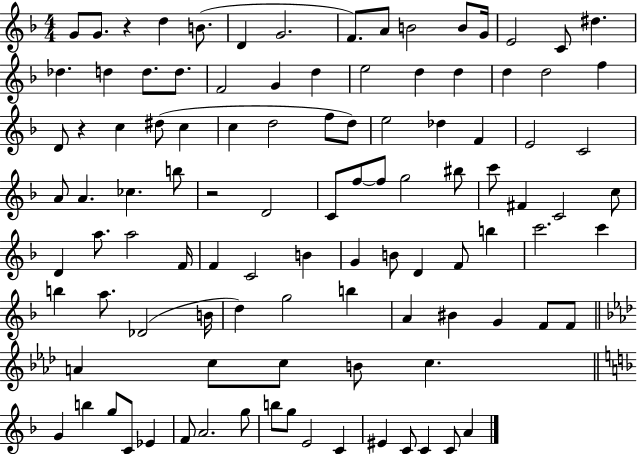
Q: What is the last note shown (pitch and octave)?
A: A4